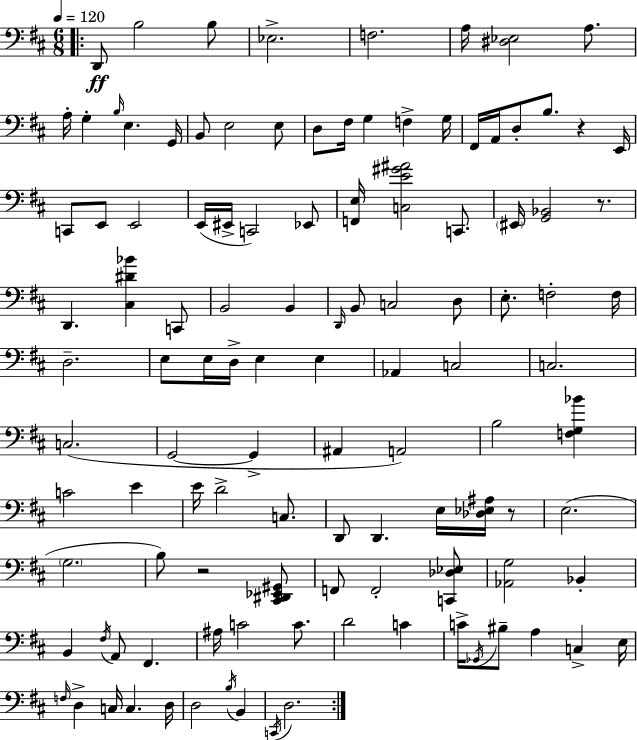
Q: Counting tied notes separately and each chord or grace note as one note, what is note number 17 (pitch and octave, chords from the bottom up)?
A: D3